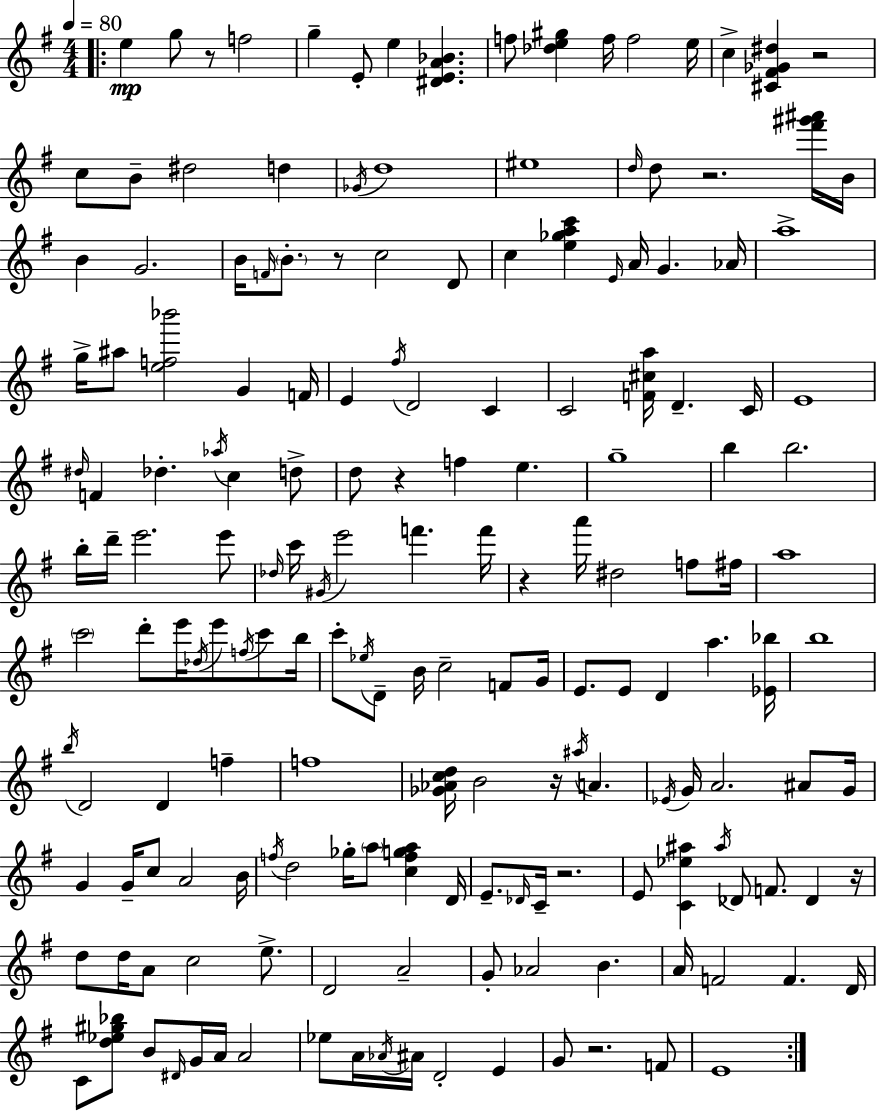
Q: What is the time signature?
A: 4/4